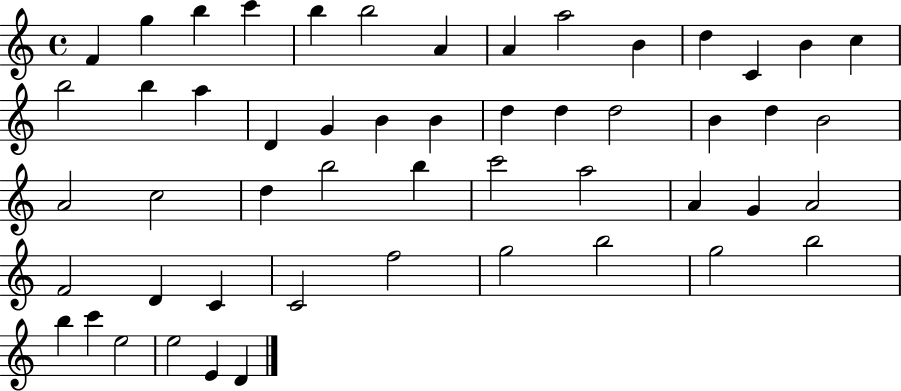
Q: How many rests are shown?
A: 0